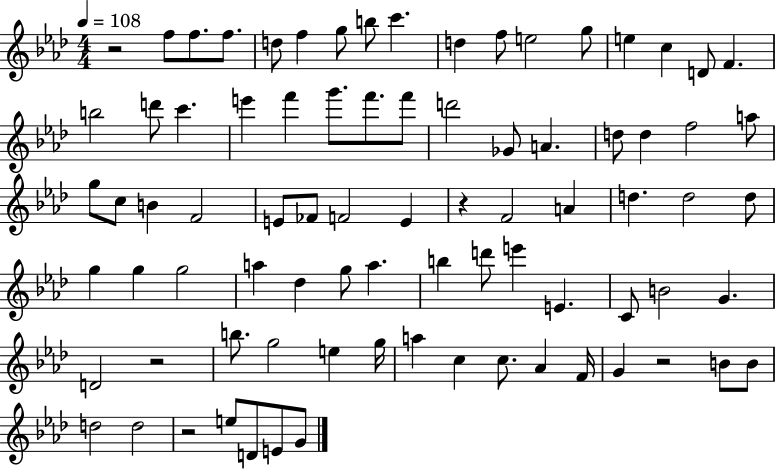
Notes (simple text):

R/h F5/e F5/e. F5/e. D5/e F5/q G5/e B5/e C6/q. D5/q F5/e E5/h G5/e E5/q C5/q D4/e F4/q. B5/h D6/e C6/q. E6/q F6/q G6/e. F6/e. F6/e D6/h Gb4/e A4/q. D5/e D5/q F5/h A5/e G5/e C5/e B4/q F4/h E4/e Fb4/e F4/h E4/q R/q F4/h A4/q D5/q. D5/h D5/e G5/q G5/q G5/h A5/q Db5/q G5/e A5/q. B5/q D6/e E6/q E4/q. C4/e B4/h G4/q. D4/h R/h B5/e. G5/h E5/q G5/s A5/q C5/q C5/e. Ab4/q F4/s G4/q R/h B4/e B4/e D5/h D5/h R/h E5/e D4/e E4/e G4/e